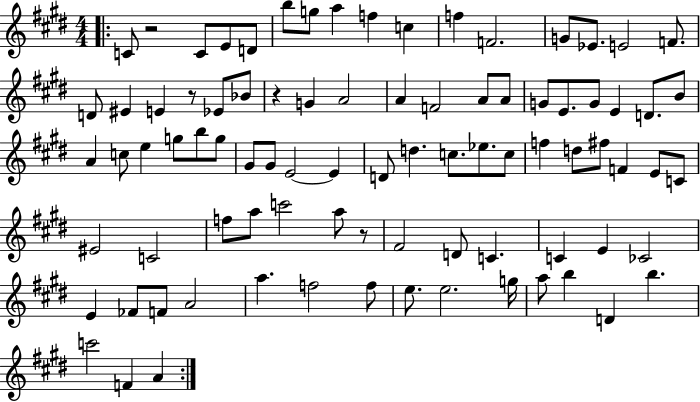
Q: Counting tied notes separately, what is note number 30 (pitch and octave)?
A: E4